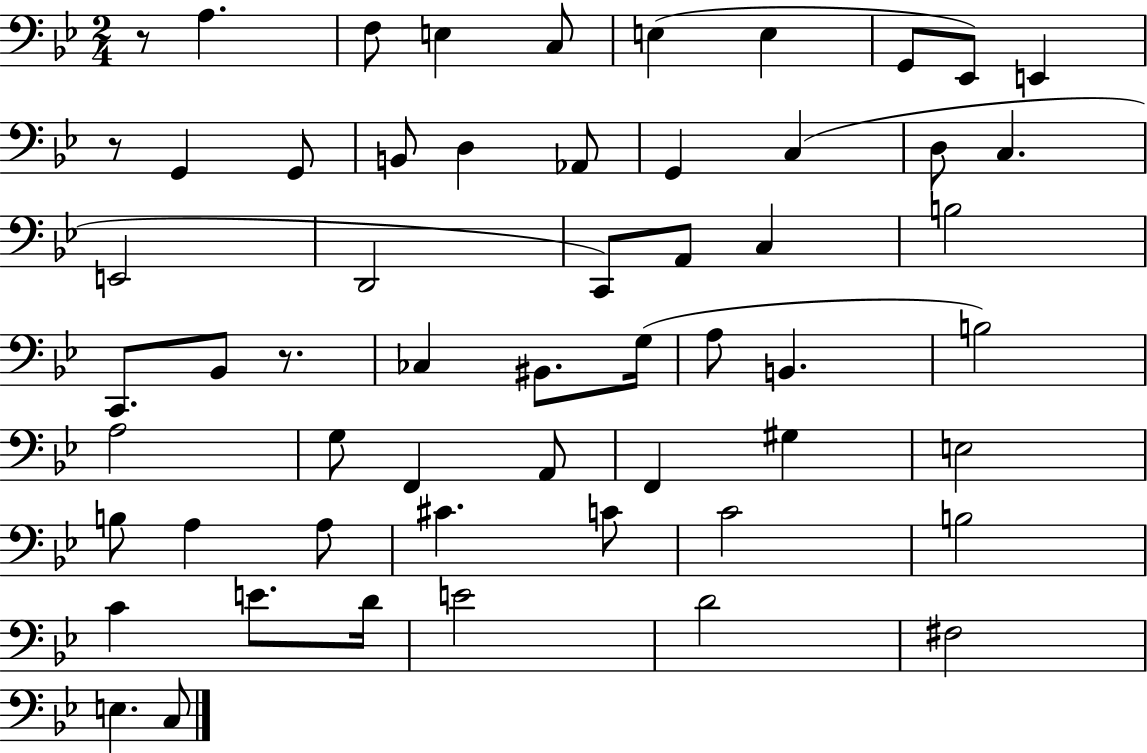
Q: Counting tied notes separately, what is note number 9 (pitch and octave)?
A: E2